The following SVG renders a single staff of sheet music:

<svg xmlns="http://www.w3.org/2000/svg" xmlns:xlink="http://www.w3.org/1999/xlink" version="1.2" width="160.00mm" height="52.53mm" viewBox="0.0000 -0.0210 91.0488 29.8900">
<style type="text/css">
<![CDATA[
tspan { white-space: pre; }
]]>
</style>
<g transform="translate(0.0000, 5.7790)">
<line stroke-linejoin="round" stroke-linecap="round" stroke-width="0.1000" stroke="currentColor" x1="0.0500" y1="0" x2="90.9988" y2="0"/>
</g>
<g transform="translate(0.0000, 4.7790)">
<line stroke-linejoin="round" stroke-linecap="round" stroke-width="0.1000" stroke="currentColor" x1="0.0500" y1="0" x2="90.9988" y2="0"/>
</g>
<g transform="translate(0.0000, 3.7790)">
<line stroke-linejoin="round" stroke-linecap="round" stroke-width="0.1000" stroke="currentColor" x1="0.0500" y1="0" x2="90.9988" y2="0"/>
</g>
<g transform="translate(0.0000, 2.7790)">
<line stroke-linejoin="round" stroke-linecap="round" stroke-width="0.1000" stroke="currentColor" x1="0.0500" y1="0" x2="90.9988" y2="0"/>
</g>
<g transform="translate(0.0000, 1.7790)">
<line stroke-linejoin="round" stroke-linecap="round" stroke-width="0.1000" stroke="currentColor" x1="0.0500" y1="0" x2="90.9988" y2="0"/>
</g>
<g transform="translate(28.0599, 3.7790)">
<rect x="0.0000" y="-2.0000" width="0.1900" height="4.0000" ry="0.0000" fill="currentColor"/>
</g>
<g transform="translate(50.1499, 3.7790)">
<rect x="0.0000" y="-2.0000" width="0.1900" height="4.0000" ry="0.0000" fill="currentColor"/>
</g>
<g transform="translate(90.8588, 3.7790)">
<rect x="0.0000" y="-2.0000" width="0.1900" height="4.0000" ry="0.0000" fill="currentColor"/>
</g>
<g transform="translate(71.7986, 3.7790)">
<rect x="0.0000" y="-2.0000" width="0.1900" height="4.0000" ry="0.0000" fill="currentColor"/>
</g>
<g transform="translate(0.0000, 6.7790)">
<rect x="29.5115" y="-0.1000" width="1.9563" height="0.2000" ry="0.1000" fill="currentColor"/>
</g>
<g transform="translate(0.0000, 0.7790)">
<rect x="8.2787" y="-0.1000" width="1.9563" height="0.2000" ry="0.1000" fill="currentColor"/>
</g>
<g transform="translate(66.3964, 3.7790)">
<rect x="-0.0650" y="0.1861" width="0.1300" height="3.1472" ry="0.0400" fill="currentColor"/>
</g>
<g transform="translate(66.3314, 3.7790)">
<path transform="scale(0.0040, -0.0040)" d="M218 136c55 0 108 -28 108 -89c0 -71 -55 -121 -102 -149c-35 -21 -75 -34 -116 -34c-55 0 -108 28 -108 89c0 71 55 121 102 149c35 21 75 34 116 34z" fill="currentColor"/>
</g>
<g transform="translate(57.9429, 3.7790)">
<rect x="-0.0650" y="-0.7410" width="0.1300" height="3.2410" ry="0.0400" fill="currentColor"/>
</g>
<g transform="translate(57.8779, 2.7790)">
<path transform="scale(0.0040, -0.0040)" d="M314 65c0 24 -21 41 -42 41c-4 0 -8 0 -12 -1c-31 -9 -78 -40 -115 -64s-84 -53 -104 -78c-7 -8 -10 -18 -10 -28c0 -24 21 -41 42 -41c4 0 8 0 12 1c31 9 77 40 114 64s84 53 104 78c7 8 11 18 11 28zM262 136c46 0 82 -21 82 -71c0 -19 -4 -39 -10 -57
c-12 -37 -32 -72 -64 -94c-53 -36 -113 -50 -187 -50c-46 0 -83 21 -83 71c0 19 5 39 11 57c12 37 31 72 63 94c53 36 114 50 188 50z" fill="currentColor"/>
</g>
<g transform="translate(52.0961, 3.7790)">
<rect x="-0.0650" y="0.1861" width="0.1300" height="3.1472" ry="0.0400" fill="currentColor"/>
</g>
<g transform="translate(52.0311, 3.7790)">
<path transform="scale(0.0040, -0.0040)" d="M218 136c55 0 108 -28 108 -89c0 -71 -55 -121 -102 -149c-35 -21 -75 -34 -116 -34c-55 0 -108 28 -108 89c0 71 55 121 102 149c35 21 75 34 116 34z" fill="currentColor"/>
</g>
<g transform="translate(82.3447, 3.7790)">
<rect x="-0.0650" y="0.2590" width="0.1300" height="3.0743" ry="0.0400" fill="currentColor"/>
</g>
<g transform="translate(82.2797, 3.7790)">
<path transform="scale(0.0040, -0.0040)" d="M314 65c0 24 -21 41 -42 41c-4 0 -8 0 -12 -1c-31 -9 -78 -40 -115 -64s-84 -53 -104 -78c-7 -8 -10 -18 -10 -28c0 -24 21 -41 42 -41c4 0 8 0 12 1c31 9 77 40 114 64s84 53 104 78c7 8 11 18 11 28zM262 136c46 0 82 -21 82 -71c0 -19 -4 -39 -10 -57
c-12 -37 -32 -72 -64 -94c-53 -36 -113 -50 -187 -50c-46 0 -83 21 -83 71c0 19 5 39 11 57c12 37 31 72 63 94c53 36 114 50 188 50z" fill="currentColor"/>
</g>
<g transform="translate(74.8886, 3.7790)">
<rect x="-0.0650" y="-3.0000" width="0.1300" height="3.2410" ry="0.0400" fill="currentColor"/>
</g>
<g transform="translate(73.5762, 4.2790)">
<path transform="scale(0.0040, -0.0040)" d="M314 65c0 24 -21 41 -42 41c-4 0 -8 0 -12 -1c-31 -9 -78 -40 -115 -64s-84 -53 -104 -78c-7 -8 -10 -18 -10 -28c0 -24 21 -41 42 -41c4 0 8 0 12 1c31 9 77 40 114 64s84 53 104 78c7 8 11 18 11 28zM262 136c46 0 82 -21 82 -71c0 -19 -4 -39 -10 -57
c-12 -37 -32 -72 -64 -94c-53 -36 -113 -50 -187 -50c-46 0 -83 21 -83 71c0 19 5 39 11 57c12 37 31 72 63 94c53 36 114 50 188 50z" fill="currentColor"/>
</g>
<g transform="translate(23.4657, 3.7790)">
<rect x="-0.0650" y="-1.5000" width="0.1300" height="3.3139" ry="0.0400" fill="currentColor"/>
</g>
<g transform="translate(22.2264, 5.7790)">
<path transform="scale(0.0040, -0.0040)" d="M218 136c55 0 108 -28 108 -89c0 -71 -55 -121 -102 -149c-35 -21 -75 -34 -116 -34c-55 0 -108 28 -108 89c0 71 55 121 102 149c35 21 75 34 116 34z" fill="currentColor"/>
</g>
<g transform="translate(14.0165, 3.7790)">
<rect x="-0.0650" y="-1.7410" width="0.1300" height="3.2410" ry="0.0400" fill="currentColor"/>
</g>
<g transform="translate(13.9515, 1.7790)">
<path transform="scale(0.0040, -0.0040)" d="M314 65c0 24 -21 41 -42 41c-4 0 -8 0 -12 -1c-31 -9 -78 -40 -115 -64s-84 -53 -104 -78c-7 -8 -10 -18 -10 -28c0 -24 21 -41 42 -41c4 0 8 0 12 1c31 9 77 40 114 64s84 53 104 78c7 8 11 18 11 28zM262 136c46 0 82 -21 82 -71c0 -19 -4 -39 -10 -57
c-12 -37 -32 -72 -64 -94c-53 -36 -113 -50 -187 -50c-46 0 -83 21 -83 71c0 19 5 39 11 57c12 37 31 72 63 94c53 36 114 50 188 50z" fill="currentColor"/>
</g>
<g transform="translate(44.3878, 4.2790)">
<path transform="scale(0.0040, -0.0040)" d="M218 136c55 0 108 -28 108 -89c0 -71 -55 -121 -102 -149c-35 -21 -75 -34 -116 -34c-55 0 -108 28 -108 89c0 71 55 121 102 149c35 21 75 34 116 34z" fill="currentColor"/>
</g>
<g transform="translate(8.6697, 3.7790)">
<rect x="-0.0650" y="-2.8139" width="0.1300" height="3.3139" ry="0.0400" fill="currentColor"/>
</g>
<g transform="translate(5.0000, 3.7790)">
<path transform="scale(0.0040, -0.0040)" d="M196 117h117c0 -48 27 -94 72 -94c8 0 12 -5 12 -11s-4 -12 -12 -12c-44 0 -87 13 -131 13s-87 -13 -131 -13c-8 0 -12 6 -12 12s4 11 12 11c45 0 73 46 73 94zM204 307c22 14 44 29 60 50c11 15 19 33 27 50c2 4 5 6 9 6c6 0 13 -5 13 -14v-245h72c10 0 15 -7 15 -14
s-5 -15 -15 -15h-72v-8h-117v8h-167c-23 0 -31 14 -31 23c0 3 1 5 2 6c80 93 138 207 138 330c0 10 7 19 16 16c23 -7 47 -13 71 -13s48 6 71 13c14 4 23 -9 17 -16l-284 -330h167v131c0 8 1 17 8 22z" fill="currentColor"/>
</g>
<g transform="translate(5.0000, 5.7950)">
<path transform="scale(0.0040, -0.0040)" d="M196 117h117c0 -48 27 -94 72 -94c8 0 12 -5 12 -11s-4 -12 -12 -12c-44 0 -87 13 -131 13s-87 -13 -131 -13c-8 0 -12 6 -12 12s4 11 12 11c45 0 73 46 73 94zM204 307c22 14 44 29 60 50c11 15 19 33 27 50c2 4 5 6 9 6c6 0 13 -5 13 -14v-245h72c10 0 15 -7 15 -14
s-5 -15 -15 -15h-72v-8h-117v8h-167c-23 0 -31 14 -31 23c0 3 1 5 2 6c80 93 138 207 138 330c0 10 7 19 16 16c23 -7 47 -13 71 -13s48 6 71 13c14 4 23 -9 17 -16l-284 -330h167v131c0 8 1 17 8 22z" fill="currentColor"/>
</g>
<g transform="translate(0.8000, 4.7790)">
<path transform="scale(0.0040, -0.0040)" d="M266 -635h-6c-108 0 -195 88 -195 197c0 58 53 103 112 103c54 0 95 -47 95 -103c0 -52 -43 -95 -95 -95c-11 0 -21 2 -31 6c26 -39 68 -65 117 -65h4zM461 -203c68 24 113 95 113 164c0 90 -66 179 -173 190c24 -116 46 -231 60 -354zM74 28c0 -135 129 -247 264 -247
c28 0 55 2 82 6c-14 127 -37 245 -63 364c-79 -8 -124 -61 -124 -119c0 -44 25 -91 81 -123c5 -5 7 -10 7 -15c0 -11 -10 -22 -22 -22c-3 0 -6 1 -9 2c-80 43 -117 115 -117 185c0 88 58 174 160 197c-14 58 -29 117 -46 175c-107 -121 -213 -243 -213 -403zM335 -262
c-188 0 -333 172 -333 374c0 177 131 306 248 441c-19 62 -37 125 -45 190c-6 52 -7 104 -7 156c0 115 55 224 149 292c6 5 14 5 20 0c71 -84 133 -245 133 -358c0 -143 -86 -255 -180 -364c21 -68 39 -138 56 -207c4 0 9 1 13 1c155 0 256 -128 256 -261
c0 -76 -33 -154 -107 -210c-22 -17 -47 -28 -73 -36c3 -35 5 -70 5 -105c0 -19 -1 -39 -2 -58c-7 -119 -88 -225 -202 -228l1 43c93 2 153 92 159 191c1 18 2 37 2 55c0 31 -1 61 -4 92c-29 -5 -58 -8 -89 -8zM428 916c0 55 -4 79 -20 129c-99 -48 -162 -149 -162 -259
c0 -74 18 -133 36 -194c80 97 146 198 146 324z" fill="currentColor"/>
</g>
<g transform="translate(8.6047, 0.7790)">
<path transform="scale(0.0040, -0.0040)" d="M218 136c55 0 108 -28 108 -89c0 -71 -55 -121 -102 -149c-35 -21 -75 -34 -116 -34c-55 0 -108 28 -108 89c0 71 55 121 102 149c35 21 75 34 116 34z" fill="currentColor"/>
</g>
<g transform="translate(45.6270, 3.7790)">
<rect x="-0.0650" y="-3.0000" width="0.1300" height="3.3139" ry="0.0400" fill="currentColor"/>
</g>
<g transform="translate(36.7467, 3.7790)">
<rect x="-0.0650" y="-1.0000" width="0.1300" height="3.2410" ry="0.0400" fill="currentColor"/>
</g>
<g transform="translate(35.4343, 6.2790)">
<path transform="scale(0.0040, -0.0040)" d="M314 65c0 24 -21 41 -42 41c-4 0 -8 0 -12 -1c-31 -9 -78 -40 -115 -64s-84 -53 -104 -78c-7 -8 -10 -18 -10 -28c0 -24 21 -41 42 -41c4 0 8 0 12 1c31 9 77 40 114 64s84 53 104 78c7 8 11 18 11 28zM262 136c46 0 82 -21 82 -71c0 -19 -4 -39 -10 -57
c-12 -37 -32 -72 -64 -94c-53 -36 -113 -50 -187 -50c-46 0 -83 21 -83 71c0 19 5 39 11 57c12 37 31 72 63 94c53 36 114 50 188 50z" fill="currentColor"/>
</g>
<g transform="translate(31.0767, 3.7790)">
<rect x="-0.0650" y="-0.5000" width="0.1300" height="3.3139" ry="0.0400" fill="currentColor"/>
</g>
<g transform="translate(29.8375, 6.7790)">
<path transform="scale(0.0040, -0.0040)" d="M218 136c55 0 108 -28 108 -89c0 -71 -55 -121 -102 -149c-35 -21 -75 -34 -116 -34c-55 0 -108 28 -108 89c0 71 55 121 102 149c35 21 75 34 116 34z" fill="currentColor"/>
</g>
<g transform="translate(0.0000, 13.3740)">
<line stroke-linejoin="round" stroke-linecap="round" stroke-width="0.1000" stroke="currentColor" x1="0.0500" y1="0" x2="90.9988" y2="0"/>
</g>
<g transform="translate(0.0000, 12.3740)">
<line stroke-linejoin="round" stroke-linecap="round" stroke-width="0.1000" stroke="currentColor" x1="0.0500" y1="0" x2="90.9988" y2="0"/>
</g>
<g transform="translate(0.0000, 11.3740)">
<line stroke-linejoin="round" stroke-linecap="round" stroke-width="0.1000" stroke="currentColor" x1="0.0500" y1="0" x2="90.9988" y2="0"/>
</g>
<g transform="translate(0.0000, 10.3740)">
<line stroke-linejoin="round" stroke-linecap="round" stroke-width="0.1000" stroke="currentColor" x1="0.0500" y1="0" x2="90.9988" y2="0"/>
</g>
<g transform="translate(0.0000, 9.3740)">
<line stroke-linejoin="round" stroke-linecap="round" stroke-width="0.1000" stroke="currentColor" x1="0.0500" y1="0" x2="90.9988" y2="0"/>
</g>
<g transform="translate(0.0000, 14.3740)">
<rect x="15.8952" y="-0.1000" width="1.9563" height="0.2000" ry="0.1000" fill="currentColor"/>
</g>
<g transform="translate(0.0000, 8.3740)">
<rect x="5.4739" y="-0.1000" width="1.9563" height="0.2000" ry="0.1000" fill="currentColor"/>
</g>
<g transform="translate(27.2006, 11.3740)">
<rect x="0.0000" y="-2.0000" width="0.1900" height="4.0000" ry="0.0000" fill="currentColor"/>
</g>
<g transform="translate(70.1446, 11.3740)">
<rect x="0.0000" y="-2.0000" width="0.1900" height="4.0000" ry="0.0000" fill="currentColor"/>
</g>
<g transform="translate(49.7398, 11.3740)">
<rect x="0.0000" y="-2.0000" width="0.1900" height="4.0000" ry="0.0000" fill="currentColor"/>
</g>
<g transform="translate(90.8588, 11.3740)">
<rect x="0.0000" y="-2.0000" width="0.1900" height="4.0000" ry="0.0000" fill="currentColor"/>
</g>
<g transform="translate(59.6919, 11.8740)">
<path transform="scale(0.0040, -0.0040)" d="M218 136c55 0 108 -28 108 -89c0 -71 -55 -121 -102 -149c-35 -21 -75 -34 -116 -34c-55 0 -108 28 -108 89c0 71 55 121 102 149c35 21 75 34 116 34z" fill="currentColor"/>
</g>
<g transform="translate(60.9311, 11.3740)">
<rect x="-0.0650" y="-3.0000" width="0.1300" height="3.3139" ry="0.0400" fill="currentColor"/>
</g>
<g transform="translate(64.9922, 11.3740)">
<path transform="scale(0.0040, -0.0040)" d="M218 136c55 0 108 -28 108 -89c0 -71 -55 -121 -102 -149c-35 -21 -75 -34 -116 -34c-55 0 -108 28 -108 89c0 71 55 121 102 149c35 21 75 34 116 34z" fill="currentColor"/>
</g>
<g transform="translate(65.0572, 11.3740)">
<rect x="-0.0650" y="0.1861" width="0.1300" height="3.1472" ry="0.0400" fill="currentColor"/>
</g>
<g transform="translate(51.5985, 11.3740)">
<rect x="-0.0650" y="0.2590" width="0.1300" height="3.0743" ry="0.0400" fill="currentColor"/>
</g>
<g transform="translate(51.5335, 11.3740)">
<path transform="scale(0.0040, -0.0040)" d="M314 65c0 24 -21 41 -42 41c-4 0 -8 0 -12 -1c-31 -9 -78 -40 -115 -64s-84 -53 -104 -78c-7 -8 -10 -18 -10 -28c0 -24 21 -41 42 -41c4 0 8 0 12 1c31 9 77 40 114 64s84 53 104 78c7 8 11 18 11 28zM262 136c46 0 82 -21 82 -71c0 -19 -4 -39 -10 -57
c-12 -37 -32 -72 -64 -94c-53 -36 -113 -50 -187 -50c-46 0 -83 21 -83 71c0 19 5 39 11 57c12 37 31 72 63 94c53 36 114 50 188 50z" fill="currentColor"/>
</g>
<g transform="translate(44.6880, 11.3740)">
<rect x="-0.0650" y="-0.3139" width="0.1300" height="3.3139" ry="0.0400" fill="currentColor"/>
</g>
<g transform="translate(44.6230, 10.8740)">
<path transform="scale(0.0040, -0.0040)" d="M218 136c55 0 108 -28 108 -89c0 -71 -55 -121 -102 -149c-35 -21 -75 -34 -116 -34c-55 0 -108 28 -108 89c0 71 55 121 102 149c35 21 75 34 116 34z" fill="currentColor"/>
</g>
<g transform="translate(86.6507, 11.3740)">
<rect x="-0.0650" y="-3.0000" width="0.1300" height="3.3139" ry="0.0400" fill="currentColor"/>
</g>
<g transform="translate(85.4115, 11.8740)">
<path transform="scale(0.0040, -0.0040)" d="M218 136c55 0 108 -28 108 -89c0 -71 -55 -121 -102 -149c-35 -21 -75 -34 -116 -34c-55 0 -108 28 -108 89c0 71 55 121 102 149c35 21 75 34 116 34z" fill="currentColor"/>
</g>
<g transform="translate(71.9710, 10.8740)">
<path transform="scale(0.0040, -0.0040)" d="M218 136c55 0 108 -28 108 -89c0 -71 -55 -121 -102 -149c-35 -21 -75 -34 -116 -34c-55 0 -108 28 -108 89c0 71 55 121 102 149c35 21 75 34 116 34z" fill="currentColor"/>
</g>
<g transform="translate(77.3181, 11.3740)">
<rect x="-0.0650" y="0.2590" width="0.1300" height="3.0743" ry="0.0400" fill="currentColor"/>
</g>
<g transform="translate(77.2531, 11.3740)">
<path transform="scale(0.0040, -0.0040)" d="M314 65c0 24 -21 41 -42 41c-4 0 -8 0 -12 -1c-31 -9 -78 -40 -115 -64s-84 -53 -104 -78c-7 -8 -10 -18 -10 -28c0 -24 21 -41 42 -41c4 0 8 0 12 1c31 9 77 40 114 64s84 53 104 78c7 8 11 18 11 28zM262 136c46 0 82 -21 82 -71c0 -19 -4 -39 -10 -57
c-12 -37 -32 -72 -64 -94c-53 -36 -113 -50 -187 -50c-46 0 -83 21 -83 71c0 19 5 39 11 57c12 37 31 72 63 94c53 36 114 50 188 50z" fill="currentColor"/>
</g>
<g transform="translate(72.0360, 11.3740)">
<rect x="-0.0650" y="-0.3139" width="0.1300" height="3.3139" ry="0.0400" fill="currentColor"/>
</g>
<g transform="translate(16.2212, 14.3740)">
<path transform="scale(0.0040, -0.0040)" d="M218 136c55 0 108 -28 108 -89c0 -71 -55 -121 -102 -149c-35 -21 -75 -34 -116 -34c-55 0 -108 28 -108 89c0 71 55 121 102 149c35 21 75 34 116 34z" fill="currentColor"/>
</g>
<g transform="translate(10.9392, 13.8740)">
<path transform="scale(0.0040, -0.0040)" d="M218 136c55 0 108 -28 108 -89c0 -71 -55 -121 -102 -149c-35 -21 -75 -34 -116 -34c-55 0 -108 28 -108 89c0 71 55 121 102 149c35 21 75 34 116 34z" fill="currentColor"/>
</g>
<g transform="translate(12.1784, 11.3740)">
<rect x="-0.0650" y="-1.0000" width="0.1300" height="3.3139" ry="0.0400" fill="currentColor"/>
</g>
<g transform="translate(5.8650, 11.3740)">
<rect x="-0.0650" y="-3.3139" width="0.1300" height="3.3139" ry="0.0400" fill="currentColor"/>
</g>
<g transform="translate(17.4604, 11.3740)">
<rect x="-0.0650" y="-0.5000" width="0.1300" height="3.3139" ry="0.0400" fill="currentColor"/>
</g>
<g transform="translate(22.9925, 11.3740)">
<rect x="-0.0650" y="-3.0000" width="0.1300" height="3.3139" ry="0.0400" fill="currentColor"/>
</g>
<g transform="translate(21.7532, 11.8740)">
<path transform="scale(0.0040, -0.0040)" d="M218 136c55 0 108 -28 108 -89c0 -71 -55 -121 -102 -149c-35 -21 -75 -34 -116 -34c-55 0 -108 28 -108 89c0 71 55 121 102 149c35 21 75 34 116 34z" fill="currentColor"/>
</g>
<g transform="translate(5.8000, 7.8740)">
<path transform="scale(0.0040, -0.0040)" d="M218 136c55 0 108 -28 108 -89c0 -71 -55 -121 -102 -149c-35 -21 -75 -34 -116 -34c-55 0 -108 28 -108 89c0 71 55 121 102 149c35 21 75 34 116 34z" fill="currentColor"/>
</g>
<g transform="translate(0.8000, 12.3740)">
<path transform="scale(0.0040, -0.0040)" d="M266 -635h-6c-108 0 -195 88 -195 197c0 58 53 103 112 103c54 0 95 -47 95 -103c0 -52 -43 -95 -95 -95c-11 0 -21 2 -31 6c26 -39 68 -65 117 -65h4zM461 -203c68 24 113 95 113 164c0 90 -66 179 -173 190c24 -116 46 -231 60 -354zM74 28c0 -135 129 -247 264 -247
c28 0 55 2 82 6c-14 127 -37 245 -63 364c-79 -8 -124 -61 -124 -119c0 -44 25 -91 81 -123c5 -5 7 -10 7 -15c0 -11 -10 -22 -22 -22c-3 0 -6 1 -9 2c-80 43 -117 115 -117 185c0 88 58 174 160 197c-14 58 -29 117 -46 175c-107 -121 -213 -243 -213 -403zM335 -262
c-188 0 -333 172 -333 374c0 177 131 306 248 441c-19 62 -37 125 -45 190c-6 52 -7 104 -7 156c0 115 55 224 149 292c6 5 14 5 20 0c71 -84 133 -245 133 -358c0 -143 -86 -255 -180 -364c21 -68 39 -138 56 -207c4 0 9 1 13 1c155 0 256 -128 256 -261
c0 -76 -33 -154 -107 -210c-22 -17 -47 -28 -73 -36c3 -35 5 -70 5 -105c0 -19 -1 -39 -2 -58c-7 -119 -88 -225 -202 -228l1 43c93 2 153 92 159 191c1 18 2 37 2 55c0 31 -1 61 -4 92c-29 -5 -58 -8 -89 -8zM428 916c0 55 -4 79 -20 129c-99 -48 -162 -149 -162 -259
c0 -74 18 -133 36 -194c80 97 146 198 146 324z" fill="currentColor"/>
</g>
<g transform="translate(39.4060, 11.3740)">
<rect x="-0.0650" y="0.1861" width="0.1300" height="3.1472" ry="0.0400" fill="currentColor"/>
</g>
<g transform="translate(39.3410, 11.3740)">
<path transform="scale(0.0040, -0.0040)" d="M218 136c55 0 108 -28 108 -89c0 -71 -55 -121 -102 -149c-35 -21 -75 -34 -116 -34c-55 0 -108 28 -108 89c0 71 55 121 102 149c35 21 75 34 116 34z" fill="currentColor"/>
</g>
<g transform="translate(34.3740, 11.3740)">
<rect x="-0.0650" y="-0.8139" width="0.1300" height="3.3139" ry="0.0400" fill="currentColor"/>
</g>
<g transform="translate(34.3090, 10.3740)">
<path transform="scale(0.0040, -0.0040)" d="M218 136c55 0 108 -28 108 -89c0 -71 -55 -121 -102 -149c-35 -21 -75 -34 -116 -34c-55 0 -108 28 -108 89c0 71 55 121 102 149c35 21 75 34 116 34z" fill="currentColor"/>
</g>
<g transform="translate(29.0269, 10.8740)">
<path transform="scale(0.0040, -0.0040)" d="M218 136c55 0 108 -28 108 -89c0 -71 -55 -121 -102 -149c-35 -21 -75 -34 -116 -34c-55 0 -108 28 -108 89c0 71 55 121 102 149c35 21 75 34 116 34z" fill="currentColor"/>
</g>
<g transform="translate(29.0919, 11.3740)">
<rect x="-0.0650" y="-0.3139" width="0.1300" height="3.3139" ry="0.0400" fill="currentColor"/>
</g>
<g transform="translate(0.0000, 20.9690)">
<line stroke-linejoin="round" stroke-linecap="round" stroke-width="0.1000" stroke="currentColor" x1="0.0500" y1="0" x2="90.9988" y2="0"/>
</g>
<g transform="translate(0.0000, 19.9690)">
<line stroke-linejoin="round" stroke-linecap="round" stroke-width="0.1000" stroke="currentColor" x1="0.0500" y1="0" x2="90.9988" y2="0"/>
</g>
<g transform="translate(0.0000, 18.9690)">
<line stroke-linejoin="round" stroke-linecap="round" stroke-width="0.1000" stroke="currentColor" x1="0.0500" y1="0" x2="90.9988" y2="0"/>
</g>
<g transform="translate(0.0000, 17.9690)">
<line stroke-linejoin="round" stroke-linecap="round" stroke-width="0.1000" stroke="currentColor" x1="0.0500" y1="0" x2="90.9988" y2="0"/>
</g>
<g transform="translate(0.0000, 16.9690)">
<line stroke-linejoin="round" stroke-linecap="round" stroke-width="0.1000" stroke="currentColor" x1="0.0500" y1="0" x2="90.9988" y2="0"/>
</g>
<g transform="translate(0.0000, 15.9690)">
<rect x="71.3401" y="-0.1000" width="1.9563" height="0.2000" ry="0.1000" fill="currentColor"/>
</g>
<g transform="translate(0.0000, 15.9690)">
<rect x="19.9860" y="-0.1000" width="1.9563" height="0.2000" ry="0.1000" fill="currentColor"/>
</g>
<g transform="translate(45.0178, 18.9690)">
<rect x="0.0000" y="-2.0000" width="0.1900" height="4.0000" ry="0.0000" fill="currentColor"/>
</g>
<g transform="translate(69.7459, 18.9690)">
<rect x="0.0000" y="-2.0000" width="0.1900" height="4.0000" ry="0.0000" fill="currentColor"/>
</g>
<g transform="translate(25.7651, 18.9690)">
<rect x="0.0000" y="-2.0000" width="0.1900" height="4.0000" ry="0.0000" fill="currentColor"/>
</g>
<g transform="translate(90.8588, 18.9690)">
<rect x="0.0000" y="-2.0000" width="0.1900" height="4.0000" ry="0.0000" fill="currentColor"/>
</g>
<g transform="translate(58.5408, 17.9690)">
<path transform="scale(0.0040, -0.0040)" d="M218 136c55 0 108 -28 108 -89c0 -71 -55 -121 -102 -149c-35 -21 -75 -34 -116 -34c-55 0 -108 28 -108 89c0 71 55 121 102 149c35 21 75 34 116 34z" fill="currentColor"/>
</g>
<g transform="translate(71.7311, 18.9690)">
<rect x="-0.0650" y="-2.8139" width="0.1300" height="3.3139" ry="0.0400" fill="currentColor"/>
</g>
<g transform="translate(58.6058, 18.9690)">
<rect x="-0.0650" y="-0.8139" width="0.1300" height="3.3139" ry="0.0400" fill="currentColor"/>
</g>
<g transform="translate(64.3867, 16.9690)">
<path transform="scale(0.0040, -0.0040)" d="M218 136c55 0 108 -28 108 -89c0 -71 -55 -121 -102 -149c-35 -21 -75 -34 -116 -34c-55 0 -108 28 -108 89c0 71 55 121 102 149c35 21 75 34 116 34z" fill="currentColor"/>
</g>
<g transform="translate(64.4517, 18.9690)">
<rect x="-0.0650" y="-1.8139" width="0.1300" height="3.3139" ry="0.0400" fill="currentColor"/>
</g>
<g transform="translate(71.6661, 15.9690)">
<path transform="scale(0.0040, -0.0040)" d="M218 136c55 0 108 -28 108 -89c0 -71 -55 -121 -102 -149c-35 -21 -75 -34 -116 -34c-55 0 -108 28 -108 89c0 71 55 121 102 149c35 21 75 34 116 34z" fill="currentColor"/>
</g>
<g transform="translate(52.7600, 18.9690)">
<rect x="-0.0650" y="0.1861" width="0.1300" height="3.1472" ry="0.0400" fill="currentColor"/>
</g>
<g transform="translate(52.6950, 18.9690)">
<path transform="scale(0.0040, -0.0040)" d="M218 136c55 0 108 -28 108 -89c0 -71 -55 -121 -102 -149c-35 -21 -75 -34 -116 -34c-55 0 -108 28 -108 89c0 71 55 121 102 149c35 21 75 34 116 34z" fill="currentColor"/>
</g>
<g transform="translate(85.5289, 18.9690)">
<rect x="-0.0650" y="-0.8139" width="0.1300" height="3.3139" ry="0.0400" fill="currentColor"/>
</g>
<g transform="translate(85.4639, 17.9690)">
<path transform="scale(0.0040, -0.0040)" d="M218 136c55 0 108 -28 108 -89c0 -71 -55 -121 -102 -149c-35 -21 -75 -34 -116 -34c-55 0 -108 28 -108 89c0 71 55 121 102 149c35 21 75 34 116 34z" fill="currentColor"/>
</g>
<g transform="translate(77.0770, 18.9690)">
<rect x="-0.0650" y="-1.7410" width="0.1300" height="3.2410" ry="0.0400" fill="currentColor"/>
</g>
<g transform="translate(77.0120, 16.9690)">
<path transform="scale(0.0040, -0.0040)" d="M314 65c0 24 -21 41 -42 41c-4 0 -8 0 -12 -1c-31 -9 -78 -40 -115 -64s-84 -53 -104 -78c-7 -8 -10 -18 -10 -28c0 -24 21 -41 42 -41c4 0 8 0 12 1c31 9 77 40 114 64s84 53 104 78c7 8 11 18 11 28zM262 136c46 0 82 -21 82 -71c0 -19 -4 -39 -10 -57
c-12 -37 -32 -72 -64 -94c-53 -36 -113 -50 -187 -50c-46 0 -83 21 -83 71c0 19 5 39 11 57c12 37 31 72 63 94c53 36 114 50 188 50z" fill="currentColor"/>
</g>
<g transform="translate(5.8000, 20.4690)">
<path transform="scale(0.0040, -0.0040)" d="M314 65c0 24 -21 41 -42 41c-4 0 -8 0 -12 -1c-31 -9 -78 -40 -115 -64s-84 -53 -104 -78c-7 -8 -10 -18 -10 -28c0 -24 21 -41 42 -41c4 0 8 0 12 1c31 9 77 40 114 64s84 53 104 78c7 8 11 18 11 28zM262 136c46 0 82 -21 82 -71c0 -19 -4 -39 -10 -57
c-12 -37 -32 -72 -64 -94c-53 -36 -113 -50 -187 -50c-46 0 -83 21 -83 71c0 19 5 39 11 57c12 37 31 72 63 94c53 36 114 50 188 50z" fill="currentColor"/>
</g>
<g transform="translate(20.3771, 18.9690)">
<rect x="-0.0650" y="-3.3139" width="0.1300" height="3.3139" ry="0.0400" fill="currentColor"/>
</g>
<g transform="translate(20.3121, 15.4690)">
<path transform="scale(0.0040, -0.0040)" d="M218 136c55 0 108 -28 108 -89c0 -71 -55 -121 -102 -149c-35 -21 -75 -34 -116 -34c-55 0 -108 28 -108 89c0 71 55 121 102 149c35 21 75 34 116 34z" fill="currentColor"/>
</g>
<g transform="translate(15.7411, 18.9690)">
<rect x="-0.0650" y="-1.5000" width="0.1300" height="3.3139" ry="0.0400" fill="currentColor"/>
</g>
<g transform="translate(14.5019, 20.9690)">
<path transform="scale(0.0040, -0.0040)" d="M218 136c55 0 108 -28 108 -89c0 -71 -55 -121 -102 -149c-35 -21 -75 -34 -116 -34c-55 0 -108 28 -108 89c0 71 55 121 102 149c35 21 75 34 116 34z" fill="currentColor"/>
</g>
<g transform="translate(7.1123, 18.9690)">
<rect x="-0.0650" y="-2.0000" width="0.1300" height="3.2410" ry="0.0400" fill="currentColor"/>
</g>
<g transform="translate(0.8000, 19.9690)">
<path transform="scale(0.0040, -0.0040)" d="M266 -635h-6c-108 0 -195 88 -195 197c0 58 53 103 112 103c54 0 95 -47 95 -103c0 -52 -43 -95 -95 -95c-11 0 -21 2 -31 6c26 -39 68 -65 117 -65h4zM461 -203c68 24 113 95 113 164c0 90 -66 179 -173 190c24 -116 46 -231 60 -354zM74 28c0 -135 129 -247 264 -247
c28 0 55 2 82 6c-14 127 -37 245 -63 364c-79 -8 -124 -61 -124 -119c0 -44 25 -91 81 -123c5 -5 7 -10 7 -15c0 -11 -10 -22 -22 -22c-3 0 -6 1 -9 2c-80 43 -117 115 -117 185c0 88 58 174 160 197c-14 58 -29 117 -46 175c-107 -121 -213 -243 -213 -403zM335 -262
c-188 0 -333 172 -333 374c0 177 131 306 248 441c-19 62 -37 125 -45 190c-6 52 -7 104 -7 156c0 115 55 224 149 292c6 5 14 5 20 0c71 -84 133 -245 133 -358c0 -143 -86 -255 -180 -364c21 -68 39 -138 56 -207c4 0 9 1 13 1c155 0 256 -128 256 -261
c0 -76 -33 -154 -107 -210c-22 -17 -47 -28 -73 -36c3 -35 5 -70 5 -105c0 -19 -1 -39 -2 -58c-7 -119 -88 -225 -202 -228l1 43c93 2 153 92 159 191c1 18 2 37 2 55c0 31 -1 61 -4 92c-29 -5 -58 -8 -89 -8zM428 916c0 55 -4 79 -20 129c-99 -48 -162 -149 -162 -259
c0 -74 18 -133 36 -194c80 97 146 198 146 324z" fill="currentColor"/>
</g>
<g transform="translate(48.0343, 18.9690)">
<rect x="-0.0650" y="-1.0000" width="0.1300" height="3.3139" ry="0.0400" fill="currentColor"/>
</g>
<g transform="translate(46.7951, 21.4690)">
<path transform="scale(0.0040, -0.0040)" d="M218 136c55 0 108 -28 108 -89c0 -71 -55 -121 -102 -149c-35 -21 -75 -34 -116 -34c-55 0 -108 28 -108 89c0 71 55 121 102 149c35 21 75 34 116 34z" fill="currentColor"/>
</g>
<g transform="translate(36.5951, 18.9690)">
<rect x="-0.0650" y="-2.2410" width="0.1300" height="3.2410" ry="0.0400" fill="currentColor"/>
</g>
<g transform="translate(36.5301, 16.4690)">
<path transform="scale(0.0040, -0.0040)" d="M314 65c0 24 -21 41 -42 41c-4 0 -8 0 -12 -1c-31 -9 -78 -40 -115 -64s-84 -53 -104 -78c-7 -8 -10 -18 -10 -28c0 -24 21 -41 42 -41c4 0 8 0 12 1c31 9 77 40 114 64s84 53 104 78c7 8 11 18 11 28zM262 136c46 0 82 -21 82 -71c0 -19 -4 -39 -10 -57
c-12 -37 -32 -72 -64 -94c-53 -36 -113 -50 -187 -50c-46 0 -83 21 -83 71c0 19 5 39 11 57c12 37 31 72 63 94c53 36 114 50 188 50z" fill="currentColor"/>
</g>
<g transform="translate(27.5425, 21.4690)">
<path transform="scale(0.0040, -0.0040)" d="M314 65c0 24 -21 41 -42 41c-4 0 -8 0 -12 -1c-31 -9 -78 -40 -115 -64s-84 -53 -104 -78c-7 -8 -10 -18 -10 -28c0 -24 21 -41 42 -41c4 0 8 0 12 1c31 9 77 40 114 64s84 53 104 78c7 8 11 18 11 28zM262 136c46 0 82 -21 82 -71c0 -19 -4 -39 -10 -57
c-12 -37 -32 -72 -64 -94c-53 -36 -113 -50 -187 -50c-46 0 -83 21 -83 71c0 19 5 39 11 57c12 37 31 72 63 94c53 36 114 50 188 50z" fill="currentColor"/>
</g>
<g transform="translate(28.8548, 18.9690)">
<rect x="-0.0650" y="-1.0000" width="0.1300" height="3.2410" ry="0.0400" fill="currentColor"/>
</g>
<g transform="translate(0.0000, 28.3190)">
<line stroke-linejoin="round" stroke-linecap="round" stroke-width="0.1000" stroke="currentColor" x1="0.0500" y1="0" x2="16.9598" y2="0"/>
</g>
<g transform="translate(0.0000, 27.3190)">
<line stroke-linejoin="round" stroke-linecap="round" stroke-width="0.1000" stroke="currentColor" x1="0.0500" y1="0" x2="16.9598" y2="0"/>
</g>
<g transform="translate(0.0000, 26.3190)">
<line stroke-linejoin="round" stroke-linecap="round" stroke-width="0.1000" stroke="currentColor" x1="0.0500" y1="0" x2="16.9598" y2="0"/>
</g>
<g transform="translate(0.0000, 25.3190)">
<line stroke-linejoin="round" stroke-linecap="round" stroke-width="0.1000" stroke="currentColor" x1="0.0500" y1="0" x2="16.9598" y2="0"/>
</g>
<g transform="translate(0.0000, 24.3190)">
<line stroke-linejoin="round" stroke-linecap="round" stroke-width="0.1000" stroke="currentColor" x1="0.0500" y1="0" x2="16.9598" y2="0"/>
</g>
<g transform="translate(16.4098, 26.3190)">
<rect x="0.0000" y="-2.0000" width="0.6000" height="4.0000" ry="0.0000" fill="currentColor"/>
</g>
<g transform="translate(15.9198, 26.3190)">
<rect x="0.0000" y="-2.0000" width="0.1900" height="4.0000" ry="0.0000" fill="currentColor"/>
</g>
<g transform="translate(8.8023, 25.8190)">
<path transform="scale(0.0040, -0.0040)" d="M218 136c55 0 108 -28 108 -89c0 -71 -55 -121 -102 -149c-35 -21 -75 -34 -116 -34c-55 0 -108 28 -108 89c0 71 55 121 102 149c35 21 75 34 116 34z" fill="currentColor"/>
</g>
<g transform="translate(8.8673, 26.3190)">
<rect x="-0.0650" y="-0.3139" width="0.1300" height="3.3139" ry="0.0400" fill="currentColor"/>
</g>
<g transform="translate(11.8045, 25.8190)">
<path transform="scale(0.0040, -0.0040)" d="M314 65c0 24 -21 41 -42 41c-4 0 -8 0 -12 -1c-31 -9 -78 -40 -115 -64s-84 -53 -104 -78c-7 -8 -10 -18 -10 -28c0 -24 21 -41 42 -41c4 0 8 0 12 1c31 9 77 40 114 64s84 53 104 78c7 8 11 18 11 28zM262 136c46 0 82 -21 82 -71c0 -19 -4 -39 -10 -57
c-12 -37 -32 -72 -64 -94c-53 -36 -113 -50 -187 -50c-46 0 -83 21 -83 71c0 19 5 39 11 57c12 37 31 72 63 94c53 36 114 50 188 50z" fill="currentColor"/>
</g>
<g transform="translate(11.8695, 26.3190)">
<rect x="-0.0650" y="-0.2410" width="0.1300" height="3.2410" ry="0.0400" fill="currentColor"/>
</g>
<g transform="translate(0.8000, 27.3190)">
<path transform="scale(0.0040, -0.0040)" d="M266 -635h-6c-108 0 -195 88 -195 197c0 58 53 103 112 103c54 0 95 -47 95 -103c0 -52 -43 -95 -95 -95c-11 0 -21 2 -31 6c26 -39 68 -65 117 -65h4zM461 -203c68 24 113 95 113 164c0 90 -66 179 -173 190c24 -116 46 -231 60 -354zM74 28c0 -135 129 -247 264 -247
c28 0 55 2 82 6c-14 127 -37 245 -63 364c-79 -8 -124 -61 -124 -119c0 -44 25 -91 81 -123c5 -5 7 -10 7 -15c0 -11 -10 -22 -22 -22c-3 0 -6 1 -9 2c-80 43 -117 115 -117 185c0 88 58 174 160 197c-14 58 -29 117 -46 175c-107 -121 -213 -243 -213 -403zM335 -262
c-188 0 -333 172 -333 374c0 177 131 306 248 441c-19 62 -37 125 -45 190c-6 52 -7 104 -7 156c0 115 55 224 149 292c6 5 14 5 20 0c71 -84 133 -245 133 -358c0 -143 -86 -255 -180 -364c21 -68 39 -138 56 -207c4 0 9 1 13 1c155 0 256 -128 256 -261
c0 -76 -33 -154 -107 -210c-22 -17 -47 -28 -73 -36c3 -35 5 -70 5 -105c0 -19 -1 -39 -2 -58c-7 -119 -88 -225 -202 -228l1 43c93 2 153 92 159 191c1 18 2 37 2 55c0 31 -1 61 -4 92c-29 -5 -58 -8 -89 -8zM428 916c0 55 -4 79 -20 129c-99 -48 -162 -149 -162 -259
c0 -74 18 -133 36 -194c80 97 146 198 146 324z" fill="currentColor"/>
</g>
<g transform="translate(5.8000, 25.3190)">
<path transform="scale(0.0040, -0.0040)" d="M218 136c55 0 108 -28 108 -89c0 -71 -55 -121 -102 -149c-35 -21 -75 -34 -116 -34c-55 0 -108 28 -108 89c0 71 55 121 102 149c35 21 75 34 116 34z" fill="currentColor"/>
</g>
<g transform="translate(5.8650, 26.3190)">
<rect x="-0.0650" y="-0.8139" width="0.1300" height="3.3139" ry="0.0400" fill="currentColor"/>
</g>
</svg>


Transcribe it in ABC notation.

X:1
T:
M:4/4
L:1/8
K:C
a2 f4 E2 | C2 D4 A2 | B2 d4 B2 | A4 B4 |
b2 D2 C2 A2 | c2 d2 B2 c2 | B4 A2 B2 | c2 B4 A2 |
F4 E2 b2 | D4 g4 | D2 B2 d2 f2 | a2 f4 d2 |
d2 c2 c4 |]